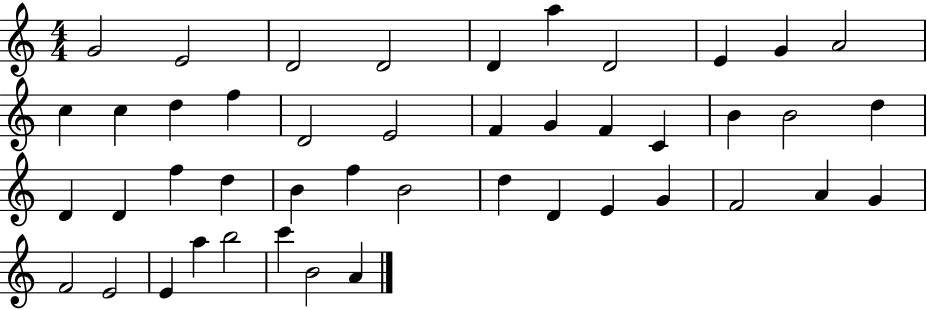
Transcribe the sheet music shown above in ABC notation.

X:1
T:
M:4/4
L:1/8
K:C
G4 E4 | D4 D4 | D2 a2 D4 | E2 G2 A4 |
c2 c2 d2 f2 | D4 E4 | F2 G2 F2 C2 | B2 B4 d2 |
D2 D2 f2 d2 | B2 f2 B4 | d2 D2 E2 G2 | F4 A2 G2 |
F4 E4 | E2 a2 b4 | c'2 B4 A2 |]